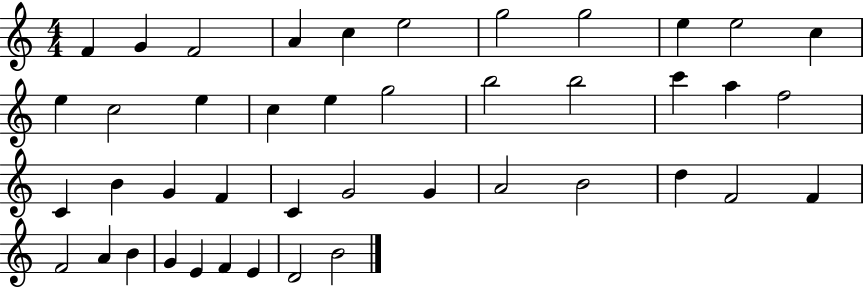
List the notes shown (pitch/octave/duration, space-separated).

F4/q G4/q F4/h A4/q C5/q E5/h G5/h G5/h E5/q E5/h C5/q E5/q C5/h E5/q C5/q E5/q G5/h B5/h B5/h C6/q A5/q F5/h C4/q B4/q G4/q F4/q C4/q G4/h G4/q A4/h B4/h D5/q F4/h F4/q F4/h A4/q B4/q G4/q E4/q F4/q E4/q D4/h B4/h